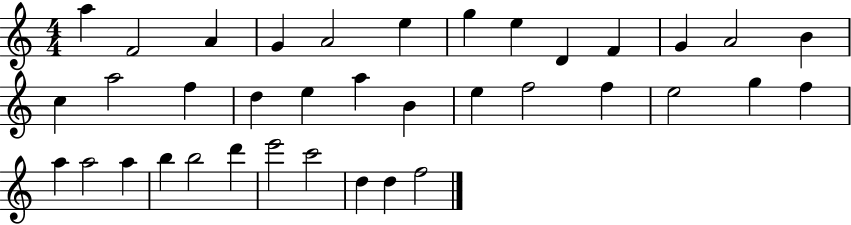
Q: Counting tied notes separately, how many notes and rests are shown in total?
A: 37